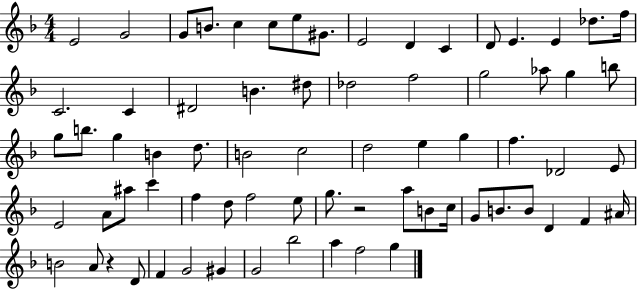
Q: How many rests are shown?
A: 2